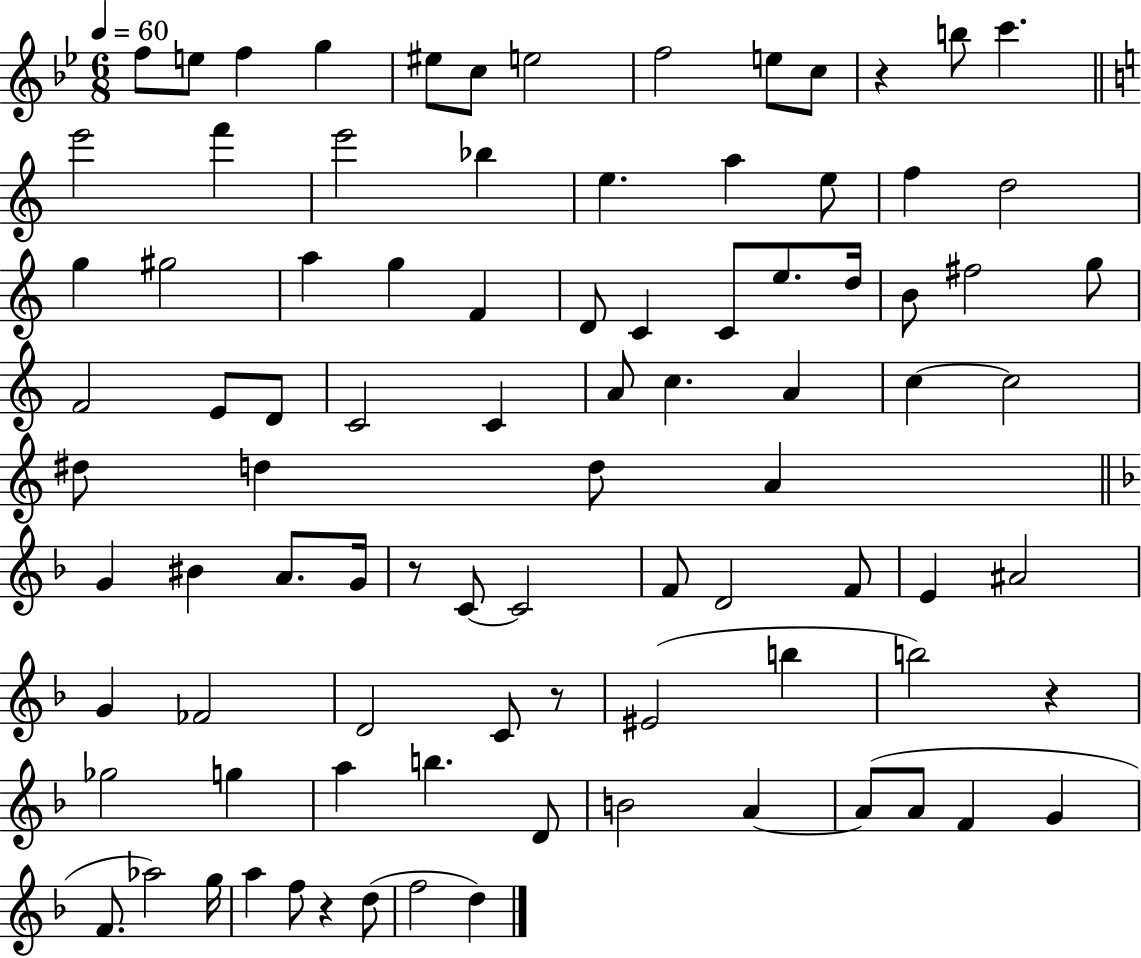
F5/e E5/e F5/q G5/q E#5/e C5/e E5/h F5/h E5/e C5/e R/q B5/e C6/q. E6/h F6/q E6/h Bb5/q E5/q. A5/q E5/e F5/q D5/h G5/q G#5/h A5/q G5/q F4/q D4/e C4/q C4/e E5/e. D5/s B4/e F#5/h G5/e F4/h E4/e D4/e C4/h C4/q A4/e C5/q. A4/q C5/q C5/h D#5/e D5/q D5/e A4/q G4/q B#4/q A4/e. G4/s R/e C4/e C4/h F4/e D4/h F4/e E4/q A#4/h G4/q Fb4/h D4/h C4/e R/e E#4/h B5/q B5/h R/q Gb5/h G5/q A5/q B5/q. D4/e B4/h A4/q A4/e A4/e F4/q G4/q F4/e. Ab5/h G5/s A5/q F5/e R/q D5/e F5/h D5/q